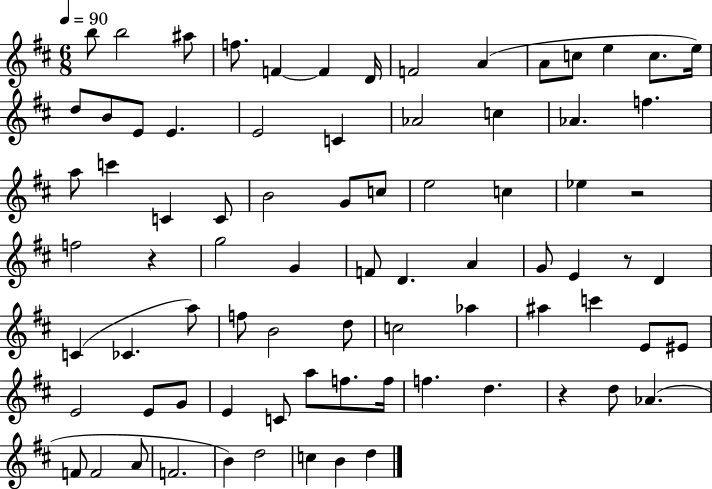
B5/e B5/h A#5/e F5/e. F4/q F4/q D4/s F4/h A4/q A4/e C5/e E5/q C5/e. E5/s D5/e B4/e E4/e E4/q. E4/h C4/q Ab4/h C5/q Ab4/q. F5/q. A5/e C6/q C4/q C4/e B4/h G4/e C5/e E5/h C5/q Eb5/q R/h F5/h R/q G5/h G4/q F4/e D4/q. A4/q G4/e E4/q R/e D4/q C4/q Cb4/q. A5/e F5/e B4/h D5/e C5/h Ab5/q A#5/q C6/q E4/e E#4/e E4/h E4/e G4/e E4/q C4/e A5/e F5/e. F5/s F5/q. D5/q. R/q D5/e Ab4/q. F4/e F4/h A4/e F4/h. B4/q D5/h C5/q B4/q D5/q